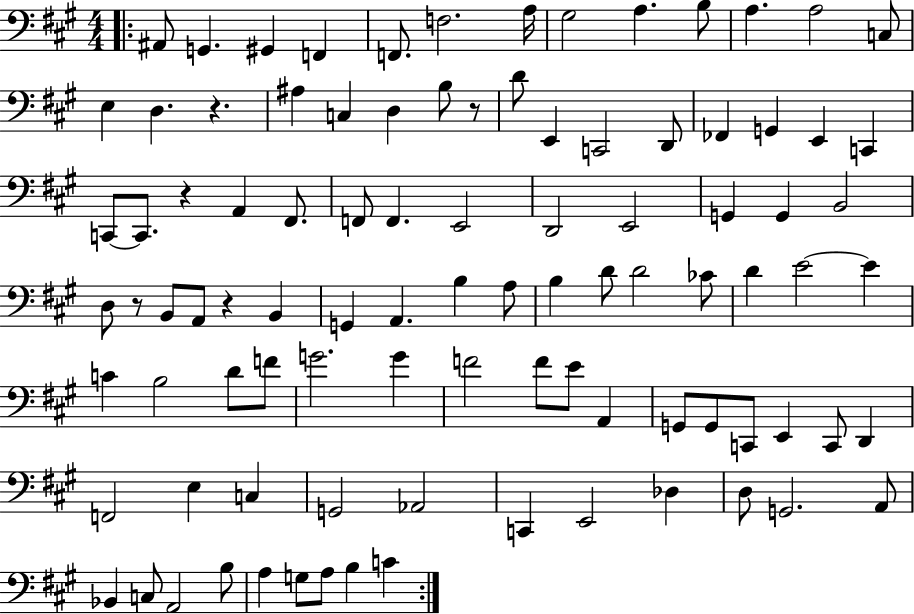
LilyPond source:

{
  \clef bass
  \numericTimeSignature
  \time 4/4
  \key a \major
  \repeat volta 2 { \bar ".|:" ais,8 g,4. gis,4 f,4 | f,8. f2. a16 | gis2 a4. b8 | a4. a2 c8 | \break e4 d4. r4. | ais4 c4 d4 b8 r8 | d'8 e,4 c,2 d,8 | fes,4 g,4 e,4 c,4 | \break c,8~ c,8. r4 a,4 fis,8. | f,8 f,4. e,2 | d,2 e,2 | g,4 g,4 b,2 | \break d8 r8 b,8 a,8 r4 b,4 | g,4 a,4. b4 a8 | b4 d'8 d'2 ces'8 | d'4 e'2~ e'4 | \break c'4 b2 d'8 f'8 | g'2. g'4 | f'2 f'8 e'8 a,4 | g,8 g,8 c,8 e,4 c,8 d,4 | \break f,2 e4 c4 | g,2 aes,2 | c,4 e,2 des4 | d8 g,2. a,8 | \break bes,4 c8 a,2 b8 | a4 g8 a8 b4 c'4 | }
}